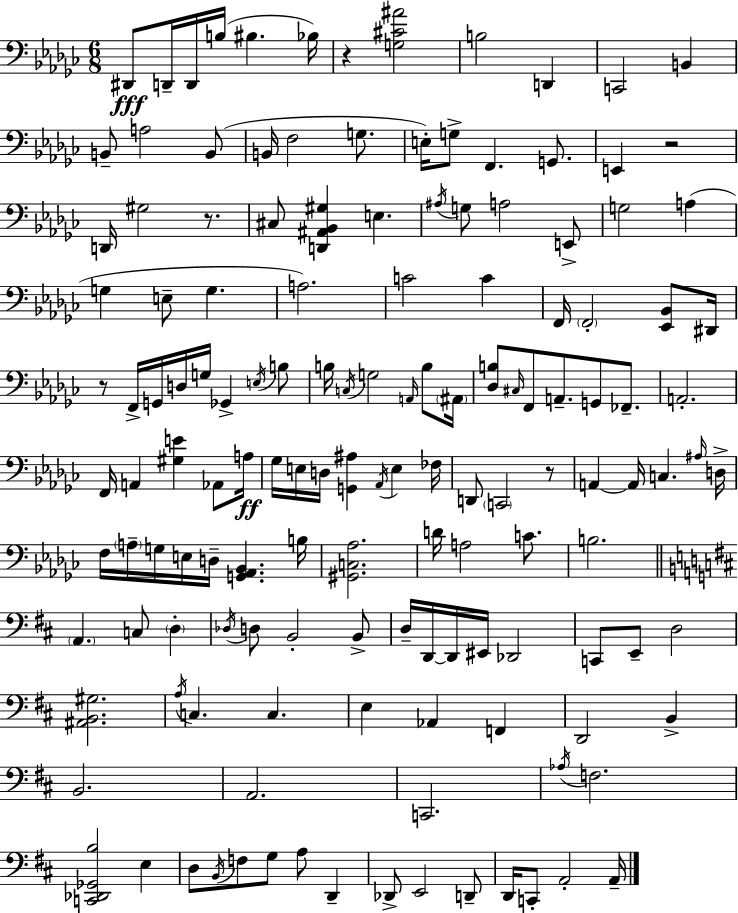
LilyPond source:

{
  \clef bass
  \numericTimeSignature
  \time 6/8
  \key ees \minor
  dis,8\fff d,16-- d,16 b16( bis4. bes16) | r4 <g cis' ais'>2 | b2 d,4 | c,2 b,4 | \break b,8-- a2 b,8( | b,16 f2 g8. | e16-.) g8-> f,4. g,8. | e,4 r2 | \break d,16 gis2 r8. | cis8 <d, ais, bes, gis>4 e4. | \acciaccatura { ais16 } g8 a2 e,8-> | g2 a4( | \break g4 e8-- g4. | a2.) | c'2 c'4 | f,16 \parenthesize f,2-. <ees, bes,>8 dis,16 | \break r8 f,16-> g,16 d16 g16 ges,4-> \acciaccatura { e16 } b8 | b16 \acciaccatura { c16 } g2 \grace { a,16 } b8 \parenthesize ais,16 | <des b>8 \grace { cis16 } f,8 a,8.-- g,8 fes,8.-- | a,2.-. | \break f,16 a,4 <gis e'>4 aes,8 a16\ff | ges16 e16 d16 <g, ais>4 \acciaccatura { aes,16 } e4 fes16 | d,8 \parenthesize c,2 r8 | a,4~ a,16 c4. \grace { ais16 } d16-> | \break f16 \parenthesize a16-- g16 e16 d16-- <g, aes, bes,>4. b16 | <gis, c aes>2. | d'16 a2 c'8. | b2. | \break \bar "||" \break \key b \minor \parenthesize a,4. c8 \parenthesize d4-. | \acciaccatura { des16 } d8 b,2-. b,8-> | d16-- d,16~ d,16 eis,16 des,2 | c,8 e,8-- d2 | \break <ais, b, gis>2. | \acciaccatura { a16 } c4. c4. | e4 aes,4 f,4 | d,2 b,4-> | \break b,2. | a,2. | c,2. | \acciaccatura { aes16 } f2. | \break <c, des, ges, b>2 e4 | d8 \acciaccatura { b,16 } f8 g8 a8 d,4-- | des,8-> e,2 d,8-- | d,16 c,8-. a,2-. a,16-- | \break \bar "|."
}